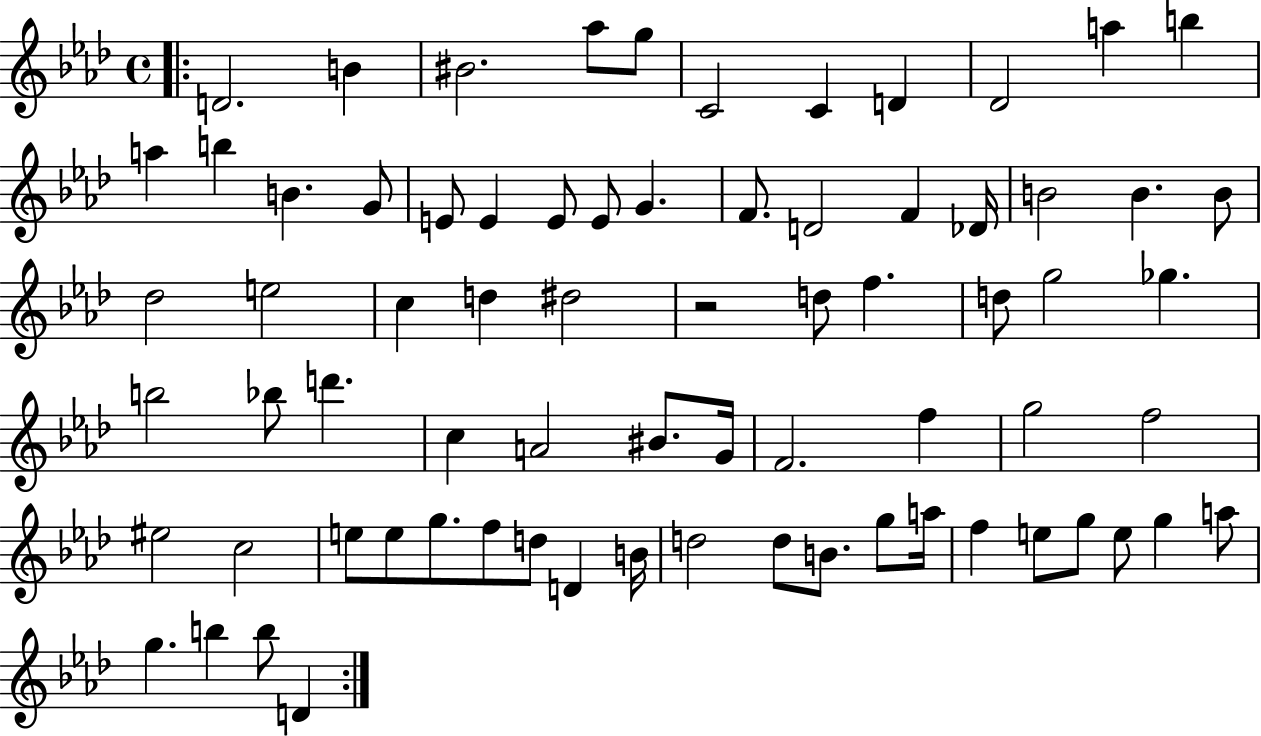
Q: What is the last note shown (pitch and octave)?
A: D4